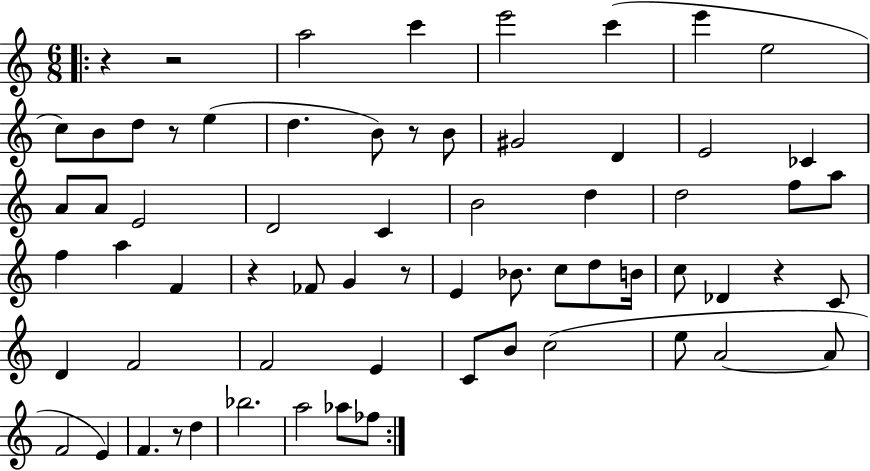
X:1
T:
M:6/8
L:1/8
K:C
|: z2 z4 | a4 c'2 | e'4 (c'2 | e'2 e4 |
c) B d z (e2 | d3 B) z B | ^G4 D2 | E4 _C2 |
A A E4 | D4 C2 | B4 d2 | d4 f a |
f2 a2 F2 | z2 _F G2 z | E2 _B3/2 c d =B/2 | c _D2 z2 C |
D2 F4 | F4 E2 | C B (c4 | e A4- A |
F4 E2) | F3 z d2 | _b6 | a4 _a _f :|